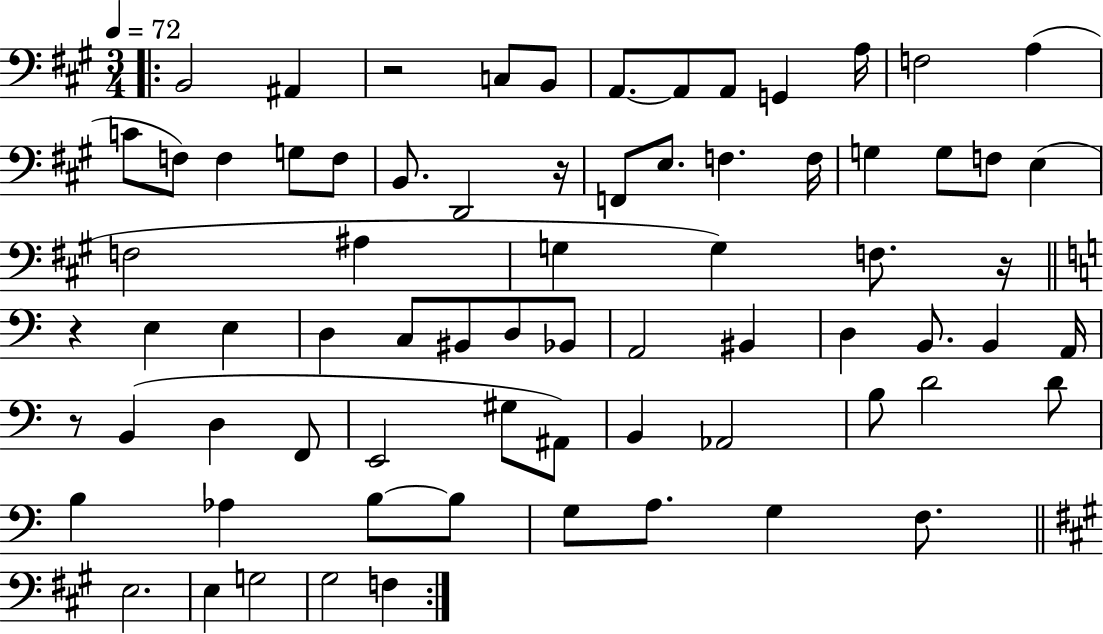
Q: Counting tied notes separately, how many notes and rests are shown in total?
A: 73